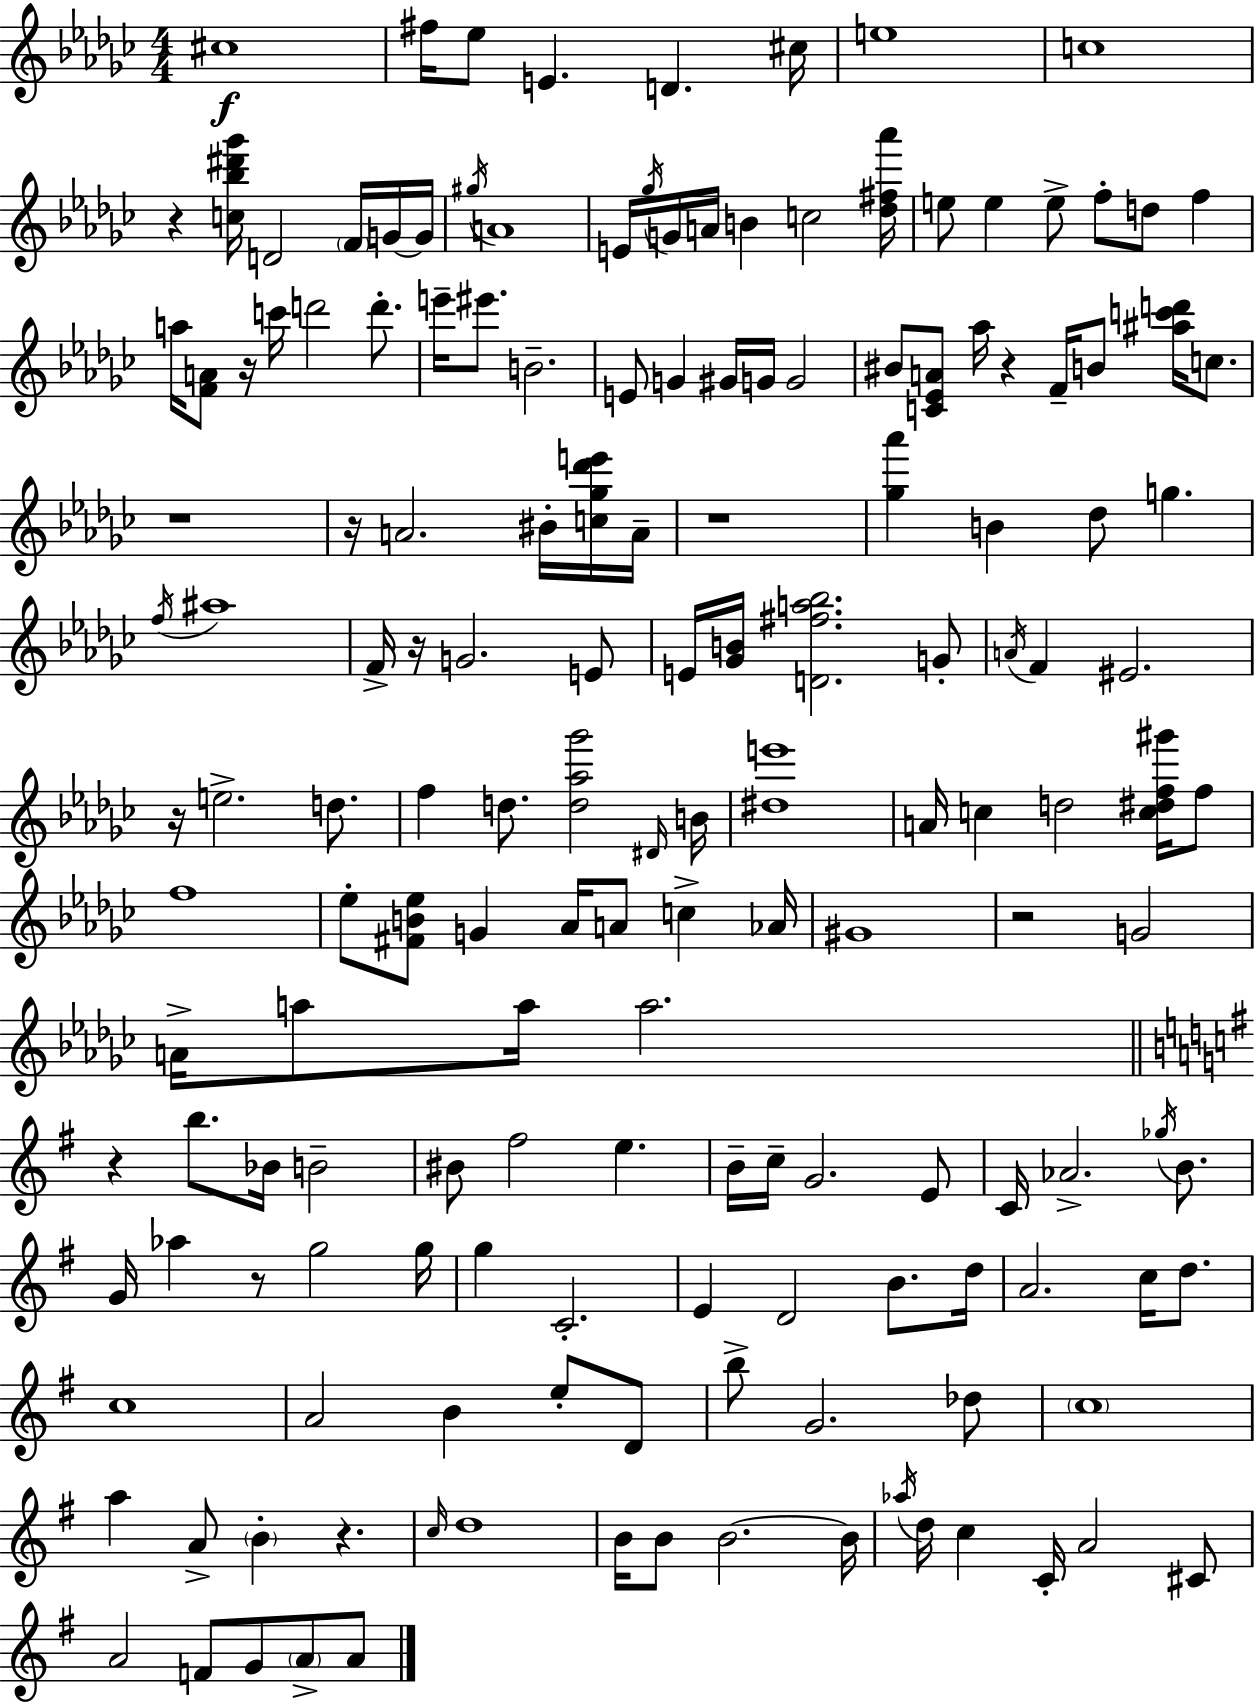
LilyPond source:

{
  \clef treble
  \numericTimeSignature
  \time 4/4
  \key ees \minor
  cis''1\f | fis''16 ees''8 e'4. d'4. cis''16 | e''1 | c''1 | \break r4 <c'' bes'' dis''' ges'''>16 d'2 \parenthesize f'16 g'16~ g'16 | \acciaccatura { gis''16 } a'1 | e'16 \acciaccatura { ges''16 } g'16 a'16 b'4 c''2 <des'' fis'' aes'''>16 | e''8 e''4 e''8-> f''8-. d''8 f''4 | \break a''16 <f' a'>8 r16 c'''16 d'''2 d'''8.-. | e'''16-- eis'''8. b'2.-- | e'8 g'4 gis'16 g'16 g'2 | bis'8 <c' ees' a'>8 aes''16 r4 f'16-- b'8 <ais'' c''' d'''>16 c''8. | \break r1 | r16 a'2. bis'16-. <c'' ges'' des''' e'''>16 a'16-- | r1 | <ges'' aes'''>4 b'4 des''8 g''4. | \break \acciaccatura { f''16 } ais''1 | f'16-> r16 g'2. e'8 | e'16 <ges' b'>16 <d' fis'' a'' bes''>2. g'8-. | \acciaccatura { a'16 } f'4 eis'2. | \break r16 e''2.-> d''8. | f''4 d''8. <d'' aes'' ges'''>2 \grace { dis'16 } b'16 | <dis'' e'''>1 | a'16 c''4 d''2 <c'' dis'' f'' gis'''>16 f''8 | \break f''1 | ees''8-. <fis' b' ees''>8 g'4 aes'16 a'8 c''4-> aes'16 | gis'1 | r2 g'2 | \break a'16-> a''8 a''16 a''2. | \bar "||" \break \key e \minor r4 b''8. bes'16 b'2-- | bis'8 fis''2 e''4. | b'16-- c''16-- g'2. e'8 | c'16 aes'2.-> \acciaccatura { ges''16 } b'8. | \break g'16 aes''4 r8 g''2 g''16 | g''4 c'2.-. | e'4 d'2 b'8. d''16 | a'2. c''16 d''8. | \break c''1 | a'2 b'4 e''8-. d'8 | b''8-> g'2. des''8 | \parenthesize c''1 | \break a''4 a'8-> \parenthesize b'4-. r4. | \grace { c''16 } d''1 | b'16 b'8 b'2.~ b'16 | \acciaccatura { aes''16 } d''16 c''4 c'16-. a'2 cis'8 | \break a'2 f'8 g'8 \parenthesize a'8-> a'8 | \bar "|."
}